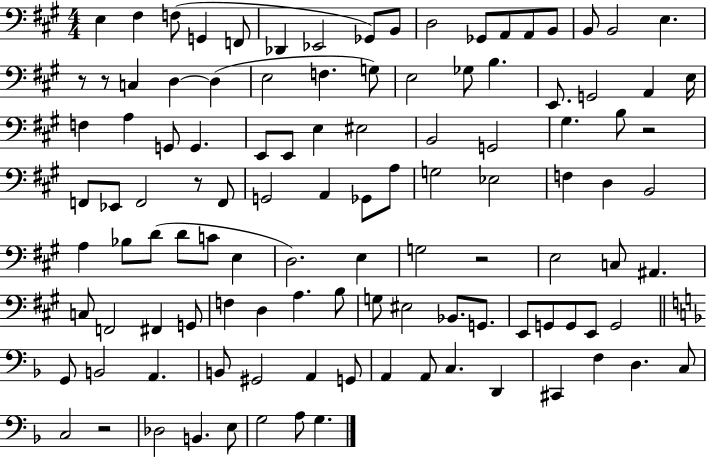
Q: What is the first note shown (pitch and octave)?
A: E3